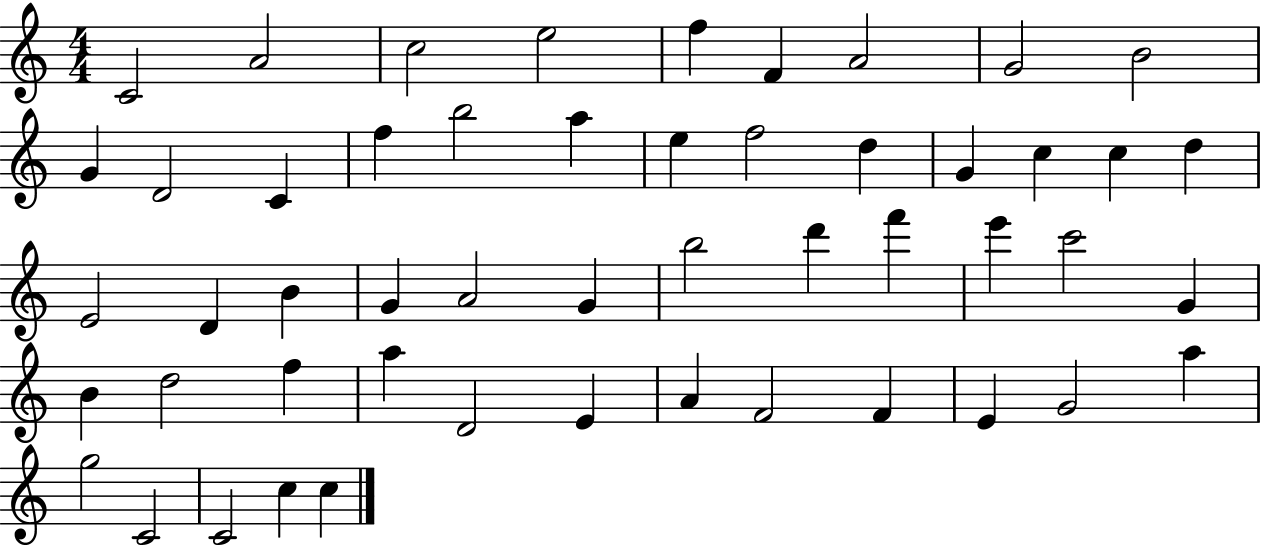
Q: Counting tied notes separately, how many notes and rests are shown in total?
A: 51